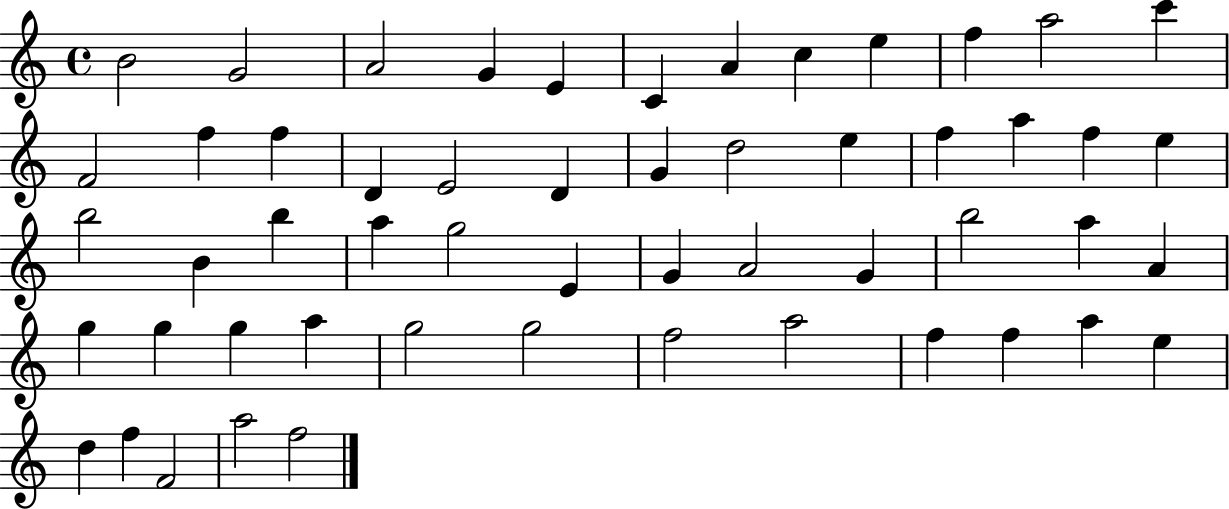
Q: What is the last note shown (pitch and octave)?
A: F5